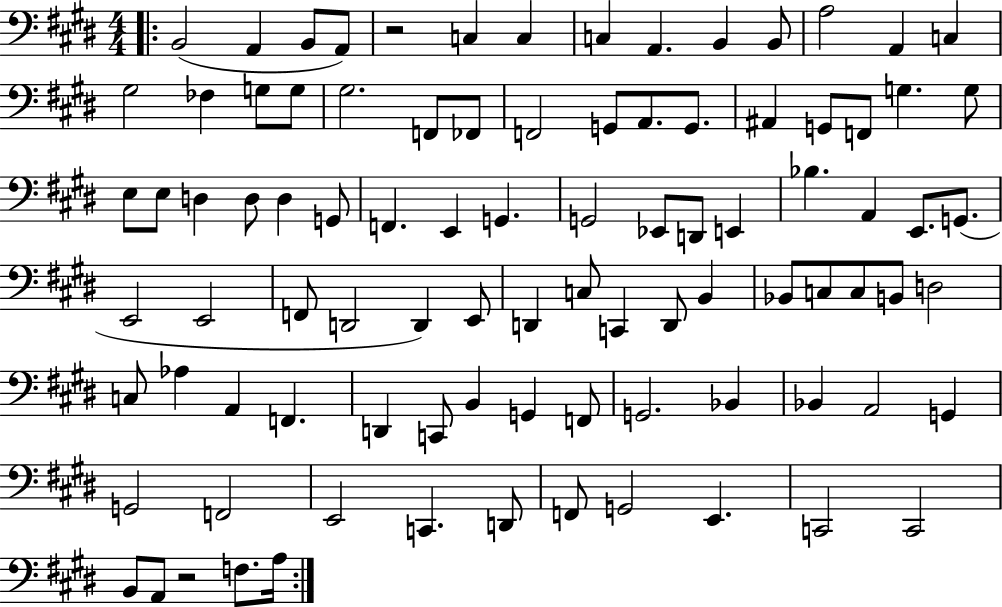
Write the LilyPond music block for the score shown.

{
  \clef bass
  \numericTimeSignature
  \time 4/4
  \key e \major
  \repeat volta 2 { \bar ".|:" b,2( a,4 b,8 a,8) | r2 c4 c4 | c4 a,4. b,4 b,8 | a2 a,4 c4 | \break gis2 fes4 g8 g8 | gis2. f,8 fes,8 | f,2 g,8 a,8. g,8. | ais,4 g,8 f,8 g4. g8 | \break e8 e8 d4 d8 d4 g,8 | f,4. e,4 g,4. | g,2 ees,8 d,8 e,4 | bes4. a,4 e,8. g,8.( | \break e,2 e,2 | f,8 d,2 d,4) e,8 | d,4 c8 c,4 d,8 b,4 | bes,8 c8 c8 b,8 d2 | \break c8 aes4 a,4 f,4. | d,4 c,8 b,4 g,4 f,8 | g,2. bes,4 | bes,4 a,2 g,4 | \break g,2 f,2 | e,2 c,4. d,8 | f,8 g,2 e,4. | c,2 c,2 | \break b,8 a,8 r2 f8. a16 | }
}